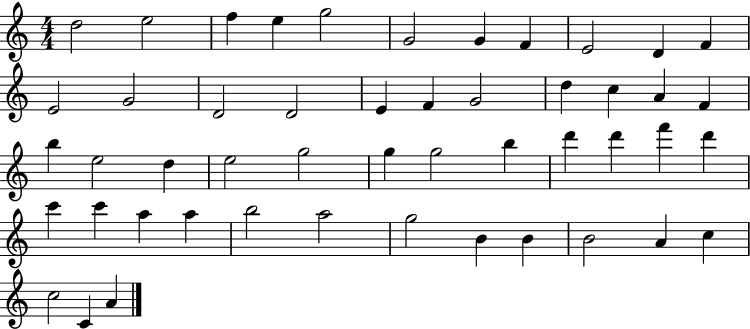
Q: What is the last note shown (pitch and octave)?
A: A4